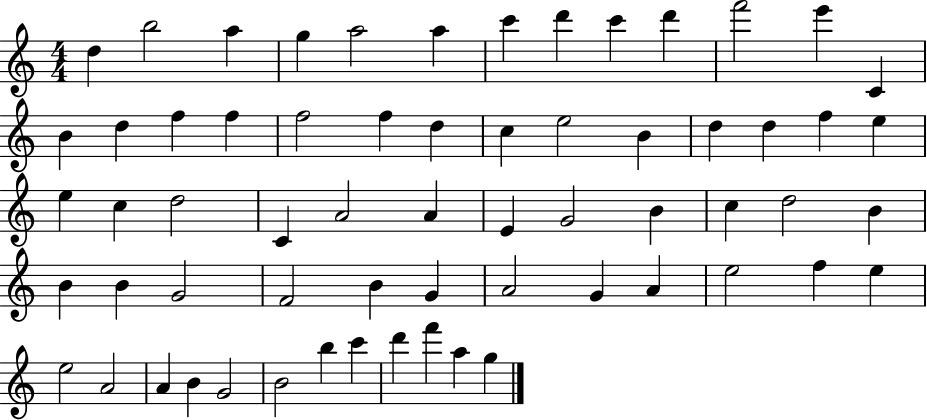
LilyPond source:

{
  \clef treble
  \numericTimeSignature
  \time 4/4
  \key c \major
  d''4 b''2 a''4 | g''4 a''2 a''4 | c'''4 d'''4 c'''4 d'''4 | f'''2 e'''4 c'4 | \break b'4 d''4 f''4 f''4 | f''2 f''4 d''4 | c''4 e''2 b'4 | d''4 d''4 f''4 e''4 | \break e''4 c''4 d''2 | c'4 a'2 a'4 | e'4 g'2 b'4 | c''4 d''2 b'4 | \break b'4 b'4 g'2 | f'2 b'4 g'4 | a'2 g'4 a'4 | e''2 f''4 e''4 | \break e''2 a'2 | a'4 b'4 g'2 | b'2 b''4 c'''4 | d'''4 f'''4 a''4 g''4 | \break \bar "|."
}